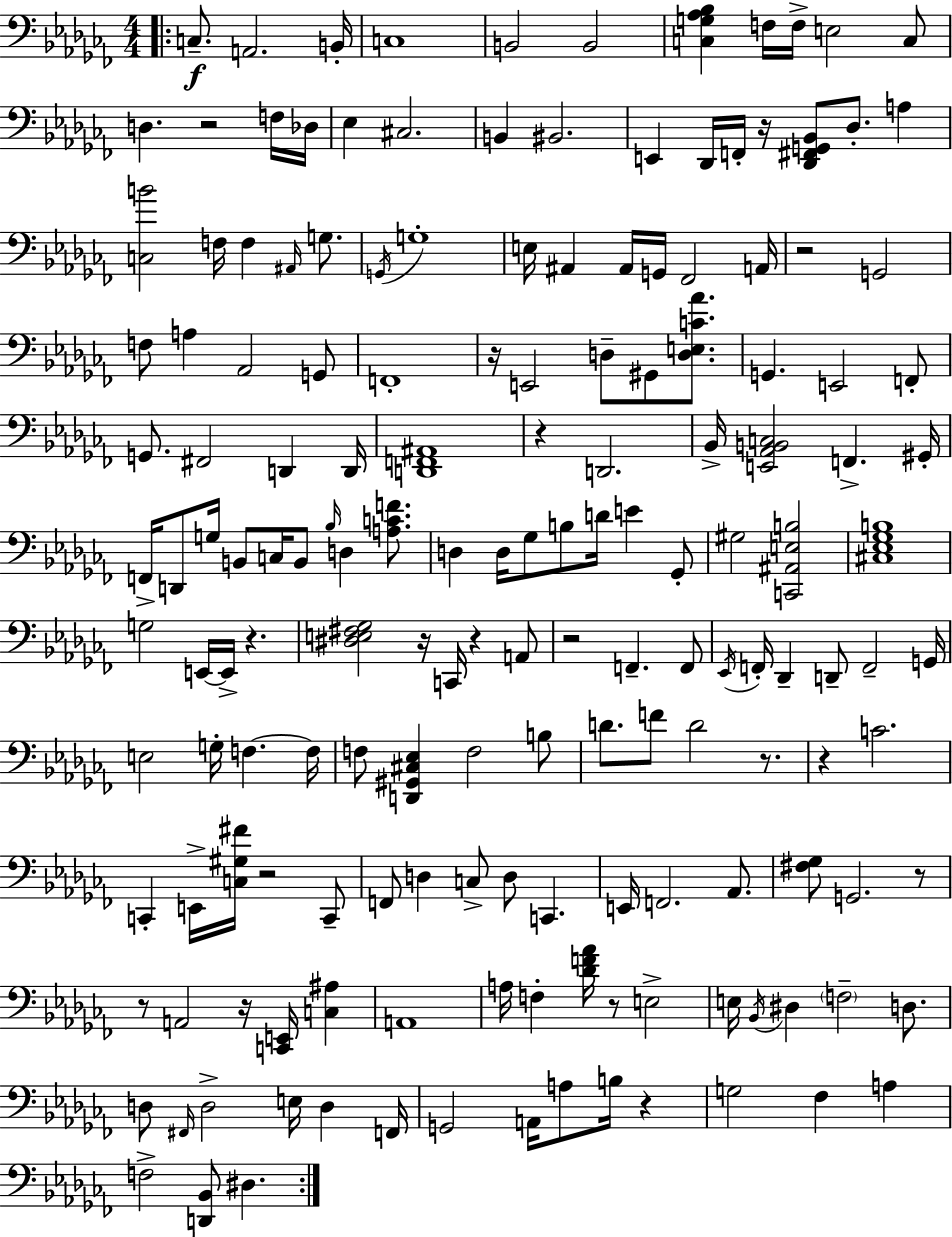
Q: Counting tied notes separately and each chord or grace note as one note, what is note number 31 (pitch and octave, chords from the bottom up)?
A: G3